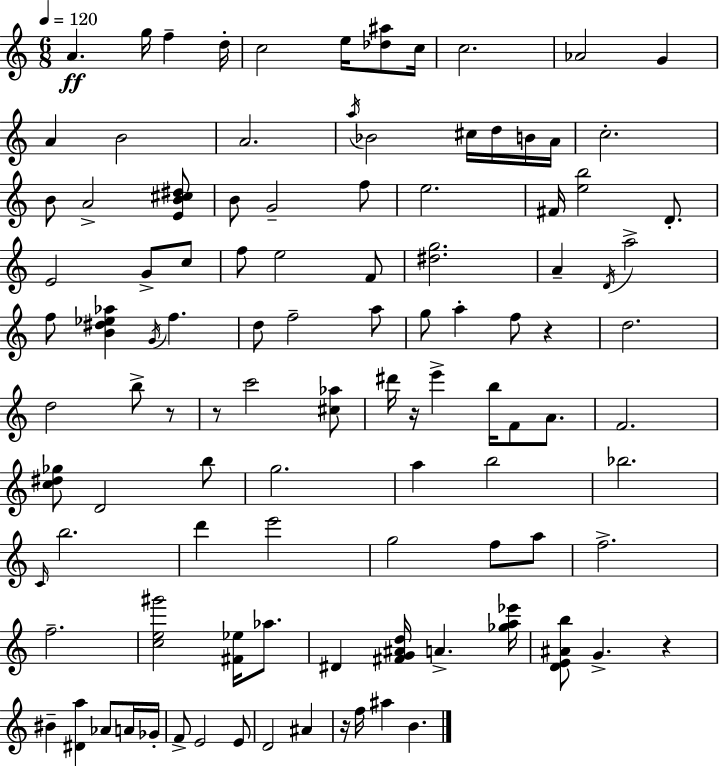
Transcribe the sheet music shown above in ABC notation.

X:1
T:
M:6/8
L:1/8
Q:1/4=120
K:Am
!ff!A3 g/2 !tenuto!f2 .d/2 | c4 e/2 [_d^a] c/2 | c6 | _A4 G2 |
A2 B4 | A6 | {/a/2} _B4 ^c/2 d/2 =B/2 A/2 | .c6 |
B !accent!A4 [EB^c^d] | B !tenuto!G4 f | e6 | ^F/2 [eb]4 .D3/2 |
E4 !accent!G c | f e4 F | [^dg]6 | !tenuto!A2 {/D/2} !accent!a4 |
f [B^d_e_a]2 {/G/2} f3 | d !tenuto!f4 a | g .a2 f z2 | d6 |
d4 !accent!b z | z c'4 [^c_a] | ^d'/2 z/2 !accent!e'2 b/2 F A3/2 | F6 |
[c^d_g] =D4 b | g6 | a2 b4 | _b6 |
{C/2} b6 | d'2 e'4 | g4 f a | !accent!f6 |
!tenuto!f6 | [ce^g']4 [^F_e]/2 _a3/2 | ^D2 [^FG^A=d]/2 !accent!=A3 [_g=a_e']/2 | [DE^Ab] !accent!G3 z2 |
!tenuto!^B2 [^Da]2 _A =A/2 ._G/2 | !accent!F E4 E | D4 ^A2 | z/2 f/2 ^a2 B3 |]